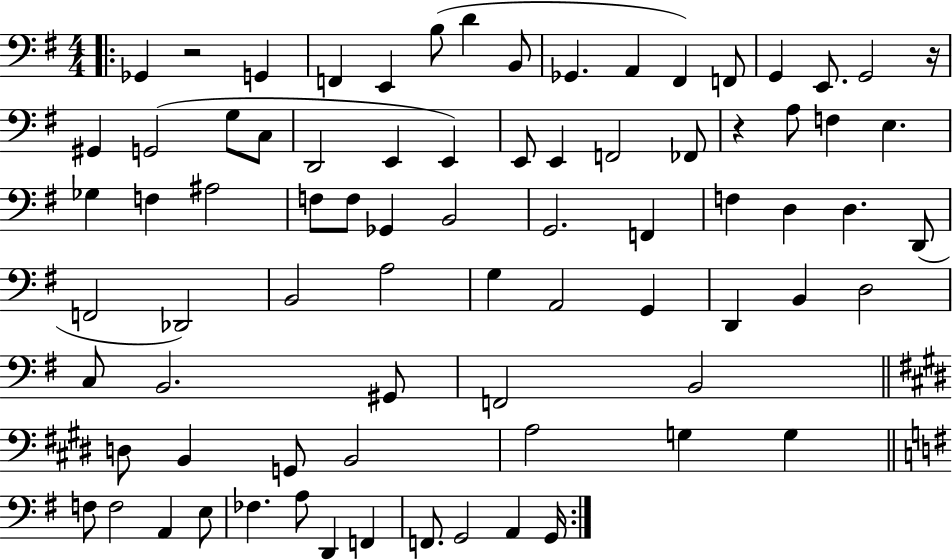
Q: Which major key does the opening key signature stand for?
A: G major